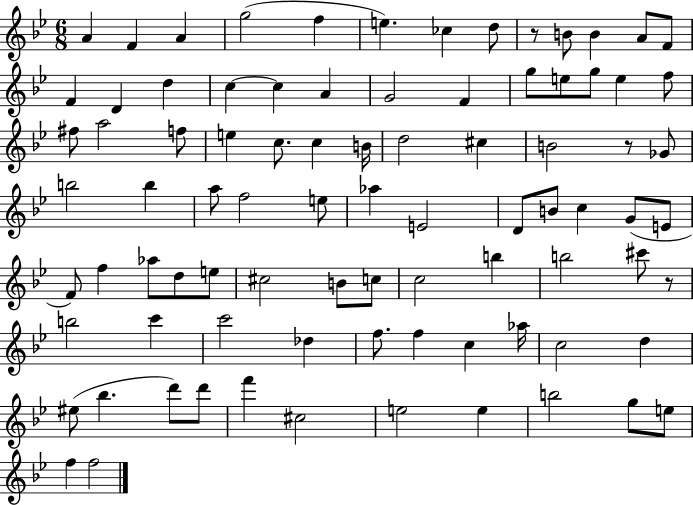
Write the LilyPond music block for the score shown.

{
  \clef treble
  \numericTimeSignature
  \time 6/8
  \key bes \major
  a'4 f'4 a'4 | g''2( f''4 | e''4.) ces''4 d''8 | r8 b'8 b'4 a'8 f'8 | \break f'4 d'4 d''4 | c''4~ c''4 a'4 | g'2 f'4 | g''8 e''8 g''8 e''4 f''8 | \break fis''8 a''2 f''8 | e''4 c''8. c''4 b'16 | d''2 cis''4 | b'2 r8 ges'8 | \break b''2 b''4 | a''8 f''2 e''8 | aes''4 e'2 | d'8 b'8 c''4 g'8( e'8 | \break f'8) f''4 aes''8 d''8 e''8 | cis''2 b'8 c''8 | c''2 b''4 | b''2 cis'''8 r8 | \break b''2 c'''4 | c'''2 des''4 | f''8. f''4 c''4 aes''16 | c''2 d''4 | \break eis''8( bes''4. d'''8) d'''8 | f'''4 cis''2 | e''2 e''4 | b''2 g''8 e''8 | \break f''4 f''2 | \bar "|."
}